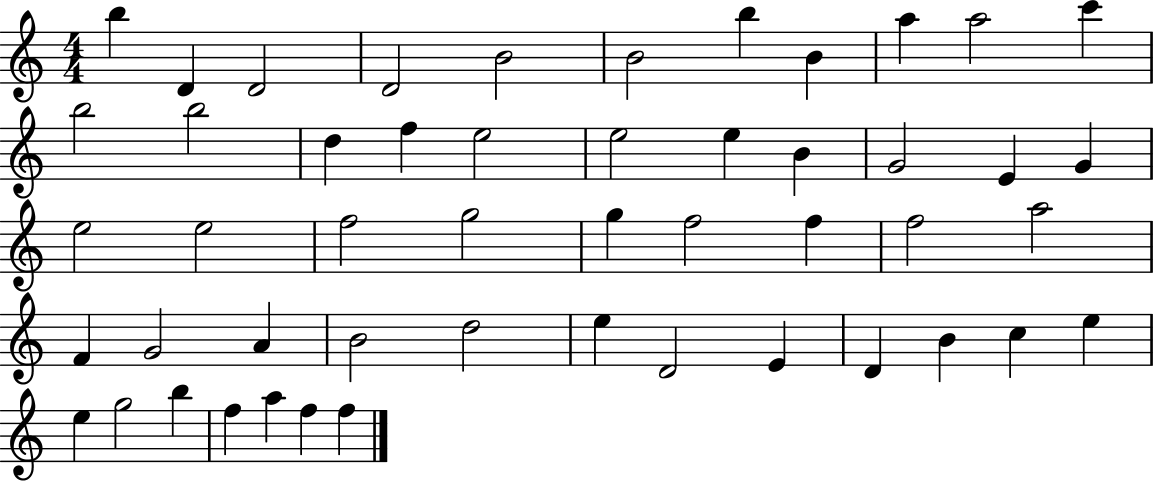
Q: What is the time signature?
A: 4/4